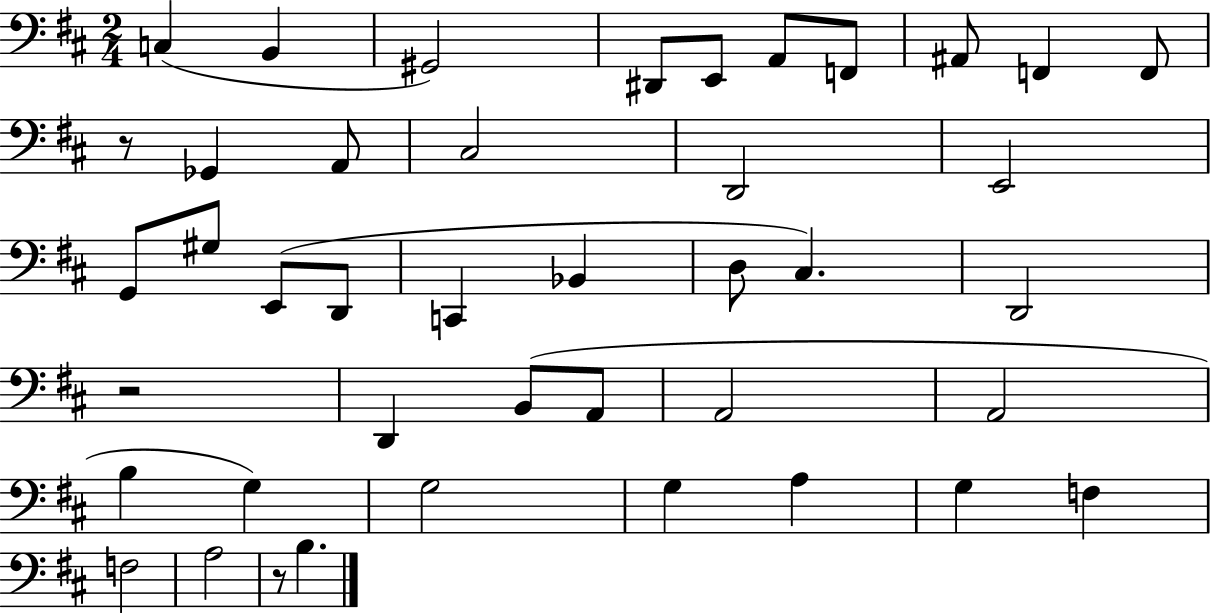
C3/q B2/q G#2/h D#2/e E2/e A2/e F2/e A#2/e F2/q F2/e R/e Gb2/q A2/e C#3/h D2/h E2/h G2/e G#3/e E2/e D2/e C2/q Bb2/q D3/e C#3/q. D2/h R/h D2/q B2/e A2/e A2/h A2/h B3/q G3/q G3/h G3/q A3/q G3/q F3/q F3/h A3/h R/e B3/q.